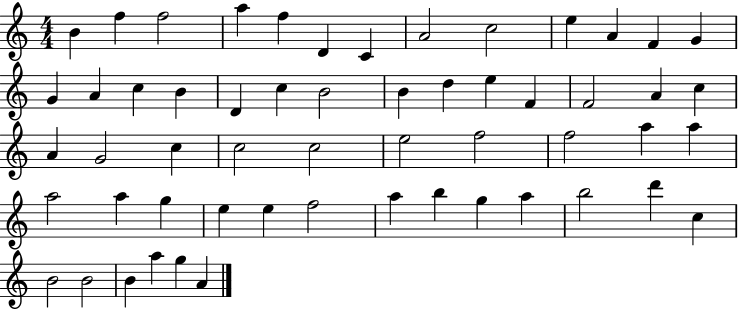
X:1
T:
M:4/4
L:1/8
K:C
B2 f2 f4 | a2 f2 D2 C2 | A4 c4 | e2 A2 F2 G2 |
G2 A2 c2 B2 | D2 c2 B4 | B2 d2 e2 F2 | F4 A2 c2 |
A2 G4 c2 | c4 c4 | e4 f4 | f4 a2 a2 |
a4 a2 g2 | e2 e2 f4 | a2 b2 g2 a2 | b4 d'2 c2 |
B4 B4 | B2 a2 g2 A2 |]